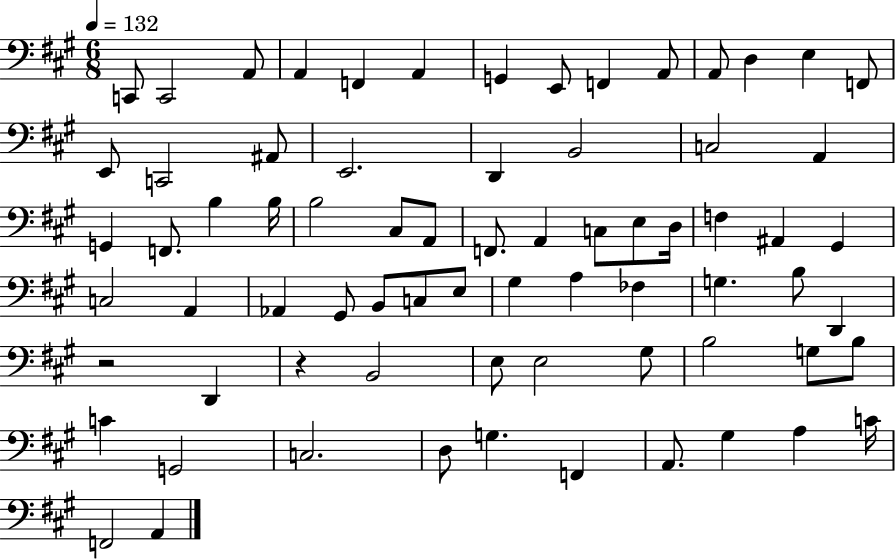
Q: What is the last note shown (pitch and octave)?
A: A2